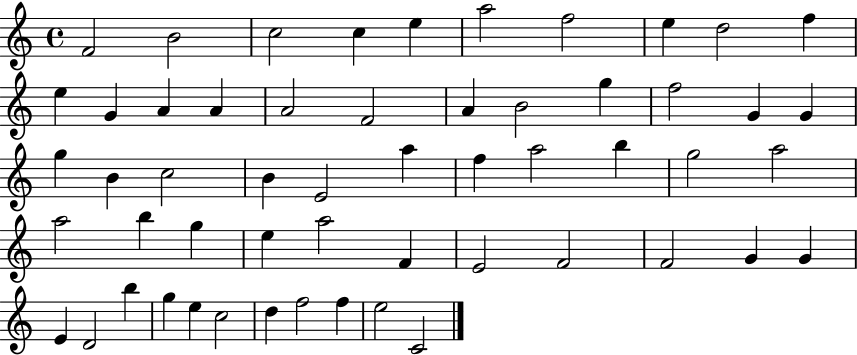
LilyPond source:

{
  \clef treble
  \time 4/4
  \defaultTimeSignature
  \key c \major
  f'2 b'2 | c''2 c''4 e''4 | a''2 f''2 | e''4 d''2 f''4 | \break e''4 g'4 a'4 a'4 | a'2 f'2 | a'4 b'2 g''4 | f''2 g'4 g'4 | \break g''4 b'4 c''2 | b'4 e'2 a''4 | f''4 a''2 b''4 | g''2 a''2 | \break a''2 b''4 g''4 | e''4 a''2 f'4 | e'2 f'2 | f'2 g'4 g'4 | \break e'4 d'2 b''4 | g''4 e''4 c''2 | d''4 f''2 f''4 | e''2 c'2 | \break \bar "|."
}